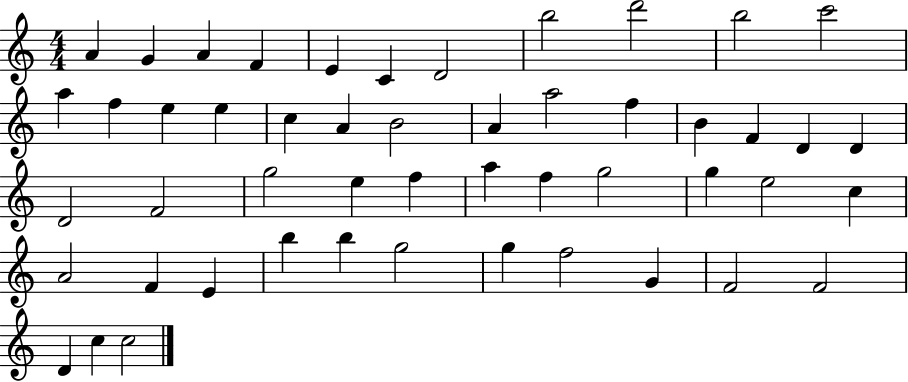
A4/q G4/q A4/q F4/q E4/q C4/q D4/h B5/h D6/h B5/h C6/h A5/q F5/q E5/q E5/q C5/q A4/q B4/h A4/q A5/h F5/q B4/q F4/q D4/q D4/q D4/h F4/h G5/h E5/q F5/q A5/q F5/q G5/h G5/q E5/h C5/q A4/h F4/q E4/q B5/q B5/q G5/h G5/q F5/h G4/q F4/h F4/h D4/q C5/q C5/h